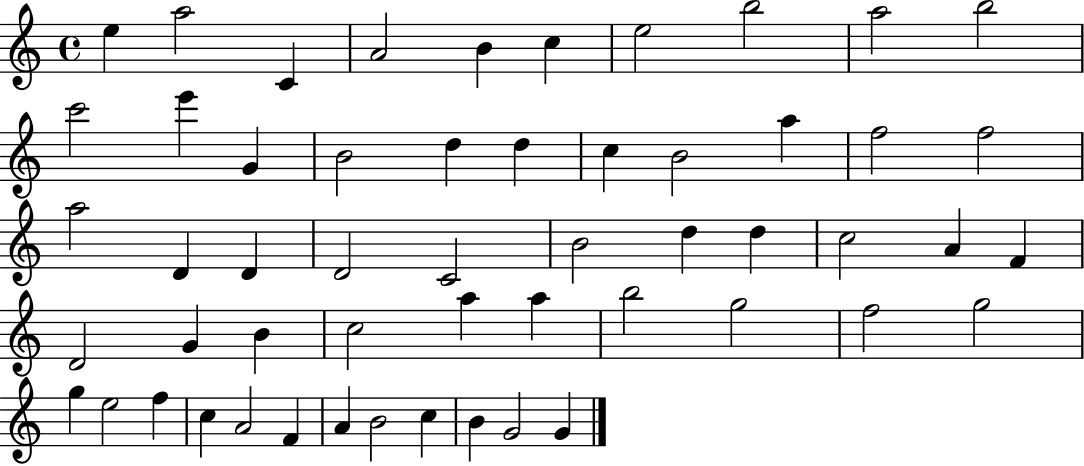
X:1
T:
M:C
L:1/8
K:C
e2 a4 C2 | A4 B2 c2 | e4 b4 | a4 b4 |
c'4 e'2 G2 | B4 d2 d2 | c2 B4 a2 | f4 f4 |
a4 D2 D2 | D4 C4 | B4 d2 d2 | c4 A2 F2 |
D4 G2 B2 | c4 a2 a2 | b4 g4 | f4 g4 |
g2 e4 f2 | c2 A4 F2 | A2 B4 c2 | B2 G4 G2 |]